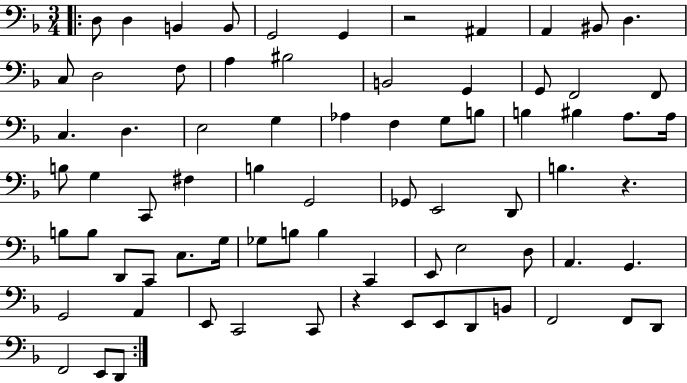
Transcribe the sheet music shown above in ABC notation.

X:1
T:
M:3/4
L:1/8
K:F clef=bass
|: D, D,2 =B,,2 =B,, | G,,4 G,,2 | z4 ^A,,2 | A,,2 ^B,, D,3 |
C, D,4 F, | A,2 ^B,4 | =B,,4 G,,2 | G,, F,,4 F,, |
C,3 D,3 | E,4 G,2 | _A,2 F,2 G, =B, | =B,2 ^B,2 A,3/2 A,/2 |
=B, G,2 C,, ^F,2 | =B,2 G,,4 | _G,, E,,4 D,, | =B,3 z3 |
=B, =B, D,, C,, C,3/2 G,/2 | _G, =B, =B,2 C,,2 | E,, E,4 D, | A,,3 G,,3 |
G,,4 A,,2 | E,, C,,4 C,, | z2 E,, E,, D,, =B,, | F,,4 F,, D,, |
F,,4 E,, D,, :|